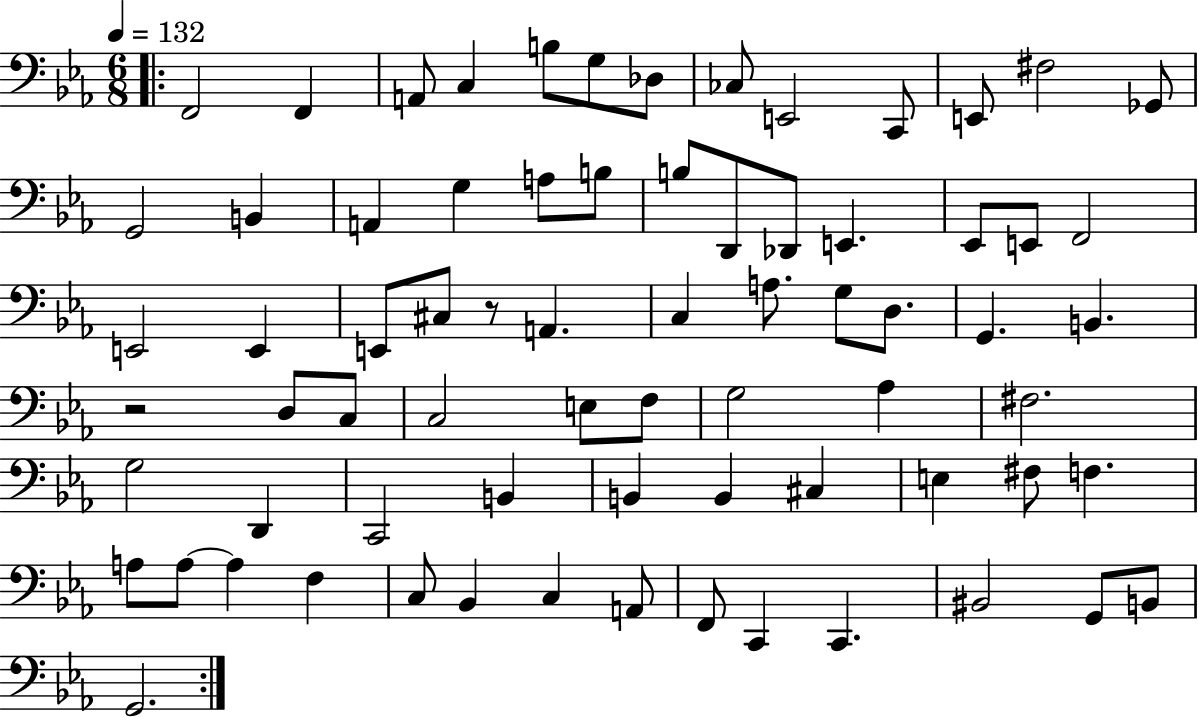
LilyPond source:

{
  \clef bass
  \numericTimeSignature
  \time 6/8
  \key ees \major
  \tempo 4 = 132
  \repeat volta 2 { \bar ".|:" f,2 f,4 | a,8 c4 b8 g8 des8 | ces8 e,2 c,8 | e,8 fis2 ges,8 | \break g,2 b,4 | a,4 g4 a8 b8 | b8 d,8 des,8 e,4. | ees,8 e,8 f,2 | \break e,2 e,4 | e,8 cis8 r8 a,4. | c4 a8. g8 d8. | g,4. b,4. | \break r2 d8 c8 | c2 e8 f8 | g2 aes4 | fis2. | \break g2 d,4 | c,2 b,4 | b,4 b,4 cis4 | e4 fis8 f4. | \break a8 a8~ a4 f4 | c8 bes,4 c4 a,8 | f,8 c,4 c,4. | bis,2 g,8 b,8 | \break g,2. | }
}